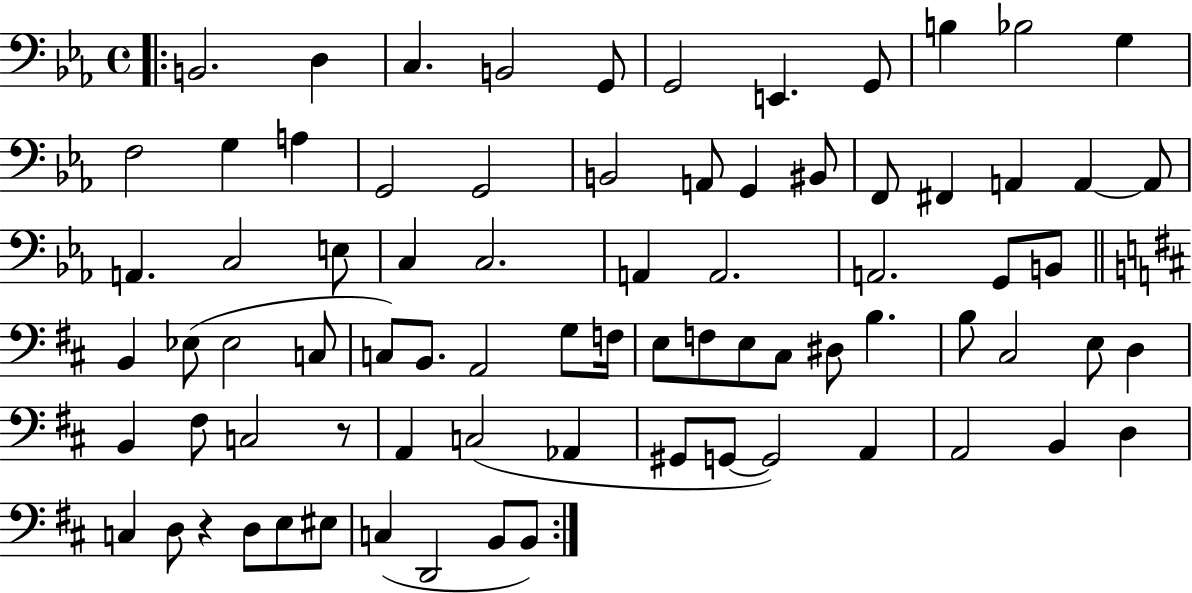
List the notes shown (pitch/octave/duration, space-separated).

B2/h. D3/q C3/q. B2/h G2/e G2/h E2/q. G2/e B3/q Bb3/h G3/q F3/h G3/q A3/q G2/h G2/h B2/h A2/e G2/q B#2/e F2/e F#2/q A2/q A2/q A2/e A2/q. C3/h E3/e C3/q C3/h. A2/q A2/h. A2/h. G2/e B2/e B2/q Eb3/e Eb3/h C3/e C3/e B2/e. A2/h G3/e F3/s E3/e F3/e E3/e C#3/e D#3/e B3/q. B3/e C#3/h E3/e D3/q B2/q F#3/e C3/h R/e A2/q C3/h Ab2/q G#2/e G2/e G2/h A2/q A2/h B2/q D3/q C3/q D3/e R/q D3/e E3/e E#3/e C3/q D2/h B2/e B2/e